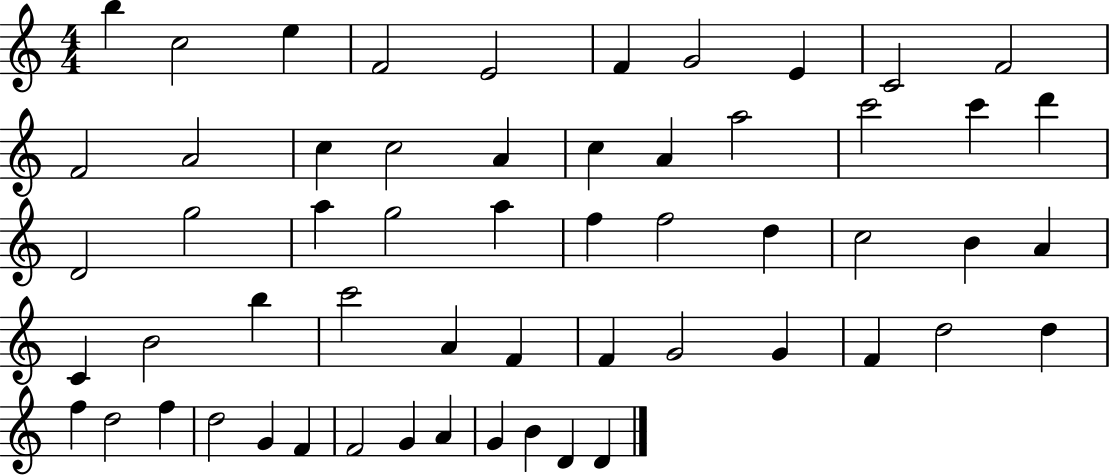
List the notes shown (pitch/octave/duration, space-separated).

B5/q C5/h E5/q F4/h E4/h F4/q G4/h E4/q C4/h F4/h F4/h A4/h C5/q C5/h A4/q C5/q A4/q A5/h C6/h C6/q D6/q D4/h G5/h A5/q G5/h A5/q F5/q F5/h D5/q C5/h B4/q A4/q C4/q B4/h B5/q C6/h A4/q F4/q F4/q G4/h G4/q F4/q D5/h D5/q F5/q D5/h F5/q D5/h G4/q F4/q F4/h G4/q A4/q G4/q B4/q D4/q D4/q